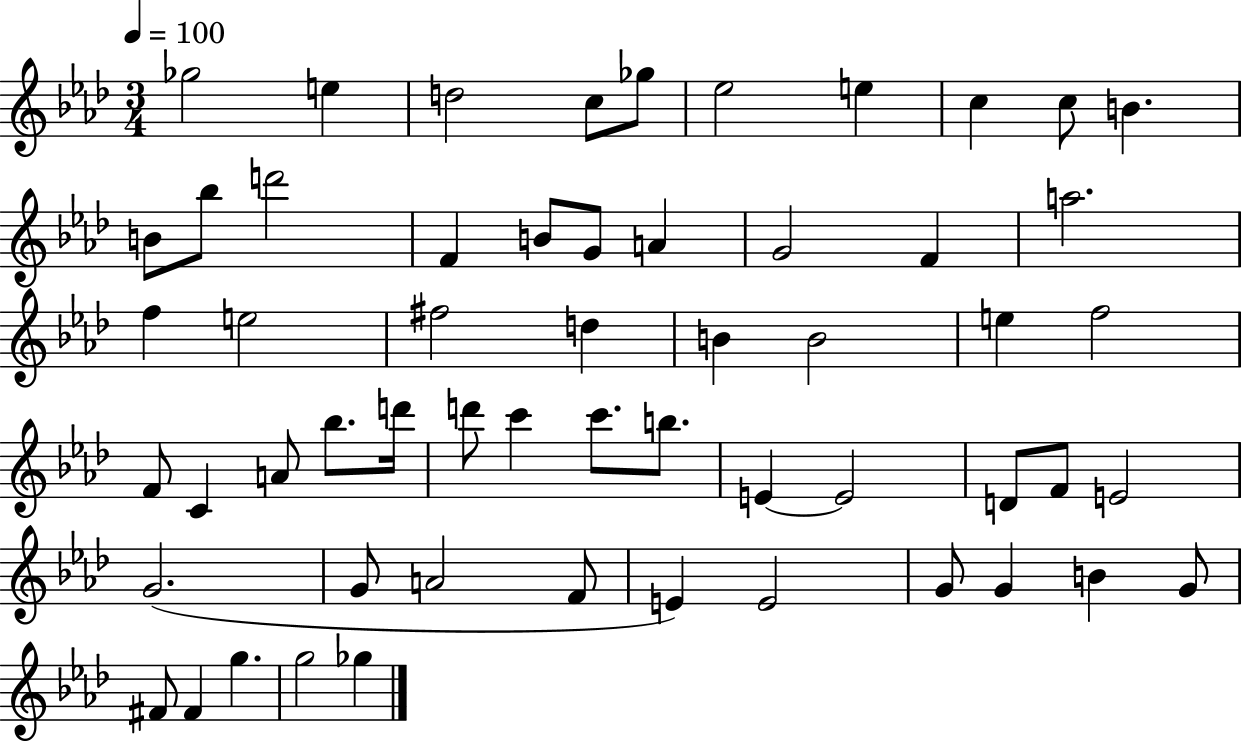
X:1
T:
M:3/4
L:1/8
Q:1/4=100
K:Ab
_g4 =e2 | =d4 c _g | e4 =e2 | c2 c =B3 |
=B _b =d'4 | F2 =B G =A2 | G4 F2 | =a6 |
f2 =e4 | ^f4 =d2 | =B2 =B4 | =e2 f4 |
F C2 =A b3/2 =d'/2 | =d' c'2 c'3/2 =b3/2 | =E2- =E4 | =D F =E4 |
(G6 | G =A4 F | =E2) =E4 | G G2 =B2 G |
^F ^F2 g3 | g4 _g2 |]